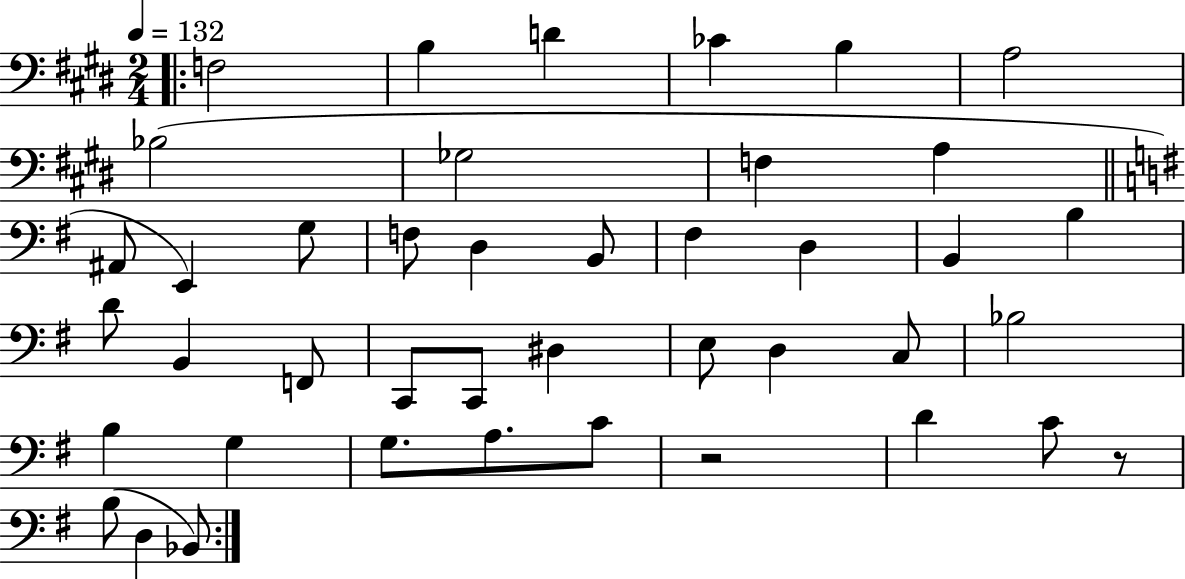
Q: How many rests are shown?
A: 2